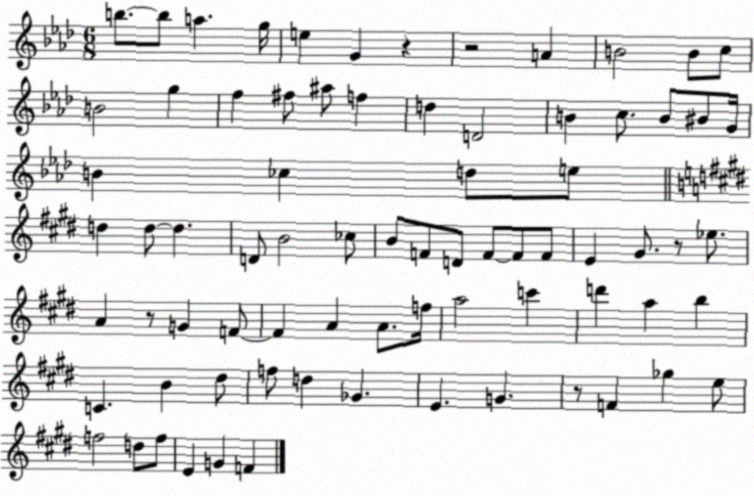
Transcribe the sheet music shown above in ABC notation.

X:1
T:
M:6/8
L:1/8
K:Ab
=b3/2- =b =a3 g/2 | =e2 G2 z2 | z4 =A2 | =B4 =B c |
=B4 g2 | f2 ^f ^a =f2 | =d2 =D4 | =B2 c3/2 =B ^B G/2 |
=B2 _c2 =d =e ||
K:E
=d2 =d- =d3 | =D B4 _c | B =F =D =F- =F =F | E2 G3/2 z _e3/2 |
A2 z =G2 =F- | =F2 A2 A3/2 =f/2 | a4 =c'2 | =d'2 a2 b2 |
=C3 B2 d | =f =d2 _G3 | E3 =G3 | z =F2 _g2 e |
=f4 =d =f | E2 =G2 =F2 |]